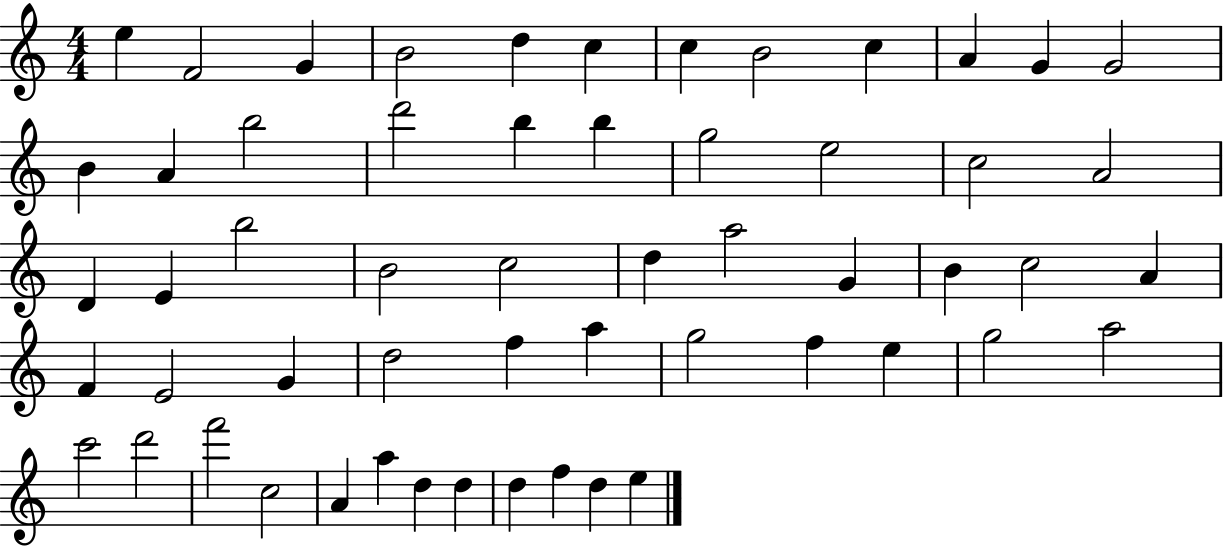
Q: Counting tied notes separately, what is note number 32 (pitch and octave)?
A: C5